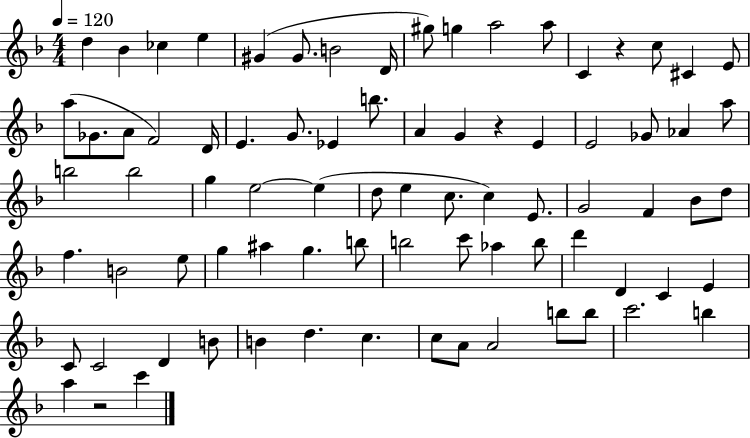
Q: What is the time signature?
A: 4/4